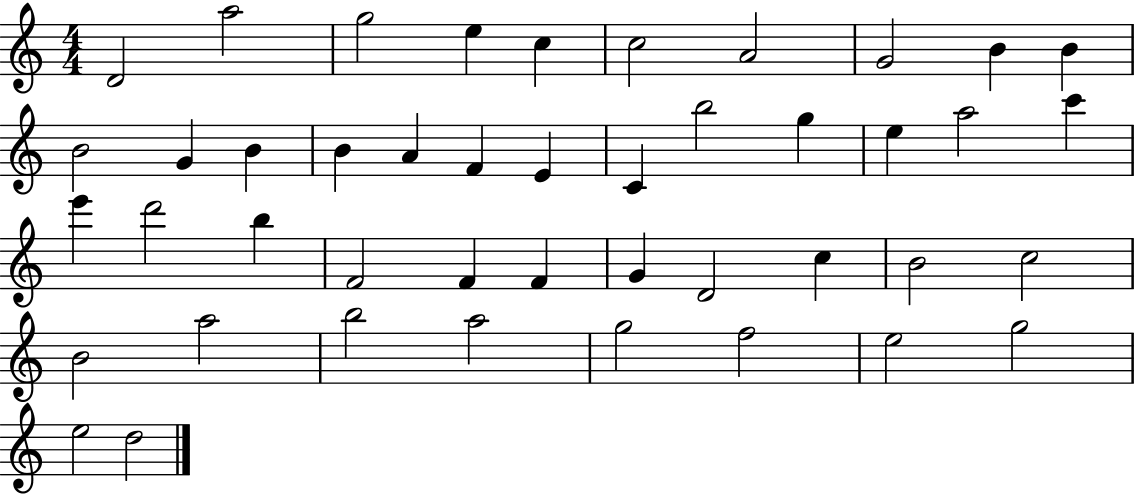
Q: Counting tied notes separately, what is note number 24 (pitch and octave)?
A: E6